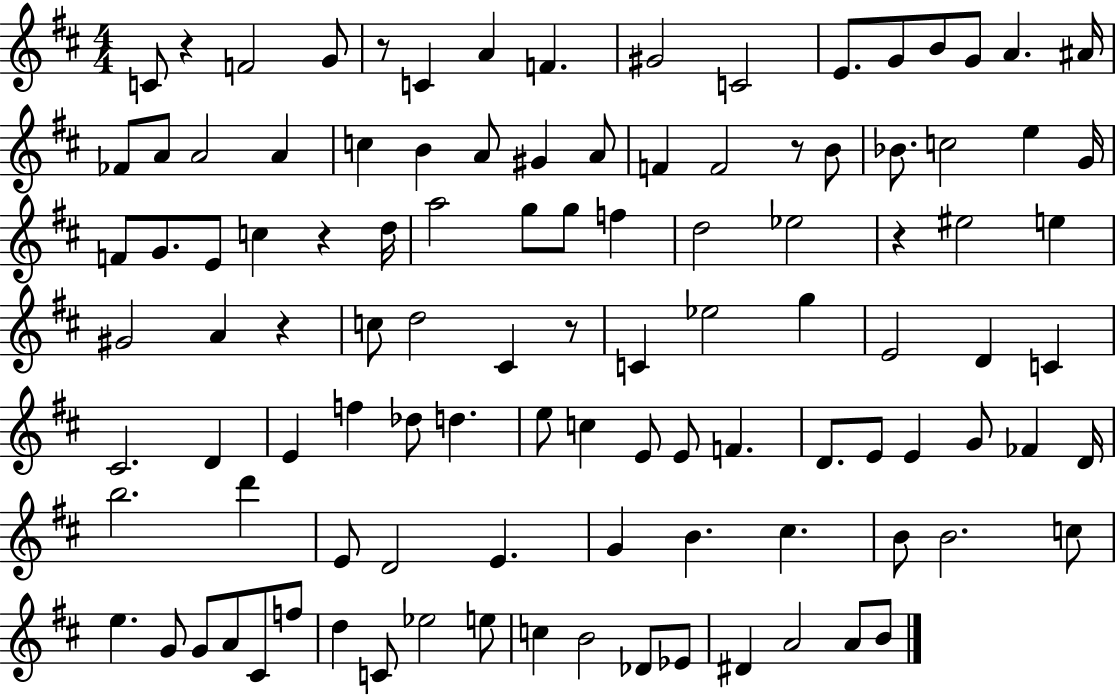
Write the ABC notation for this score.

X:1
T:
M:4/4
L:1/8
K:D
=C z2 =F4 G | z =C2 A2 =F3 | ^G4 =C4 | E3/2 G B G A3 ^A/2 |
_F A A4 A2 | =c2 B2 A ^G2 A | =F2 =F4 z B | _B3/2 =c4 e2 G/2 |
=F G3/2 E =c2 z2 d/2 | a4 g g =f2 | d4 _e4 | z2 ^e4 =e2 |
^G4 A2 z2 | =c d4 ^C2 z | =C2 _e4 g2 | E4 D2 =C2 |
C6 D2 | E2 =f2 _d =d3 | e =c2 E E =F3 | D3/2 E E2 G _F2 D/2 |
b6 d'2 | E D4 E3 | G2 B3 c3 | B B6 =c |
e3 G G A C =f | d2 =C _e4 =e | =c2 B4 _D _E | ^D2 A4 A B |]